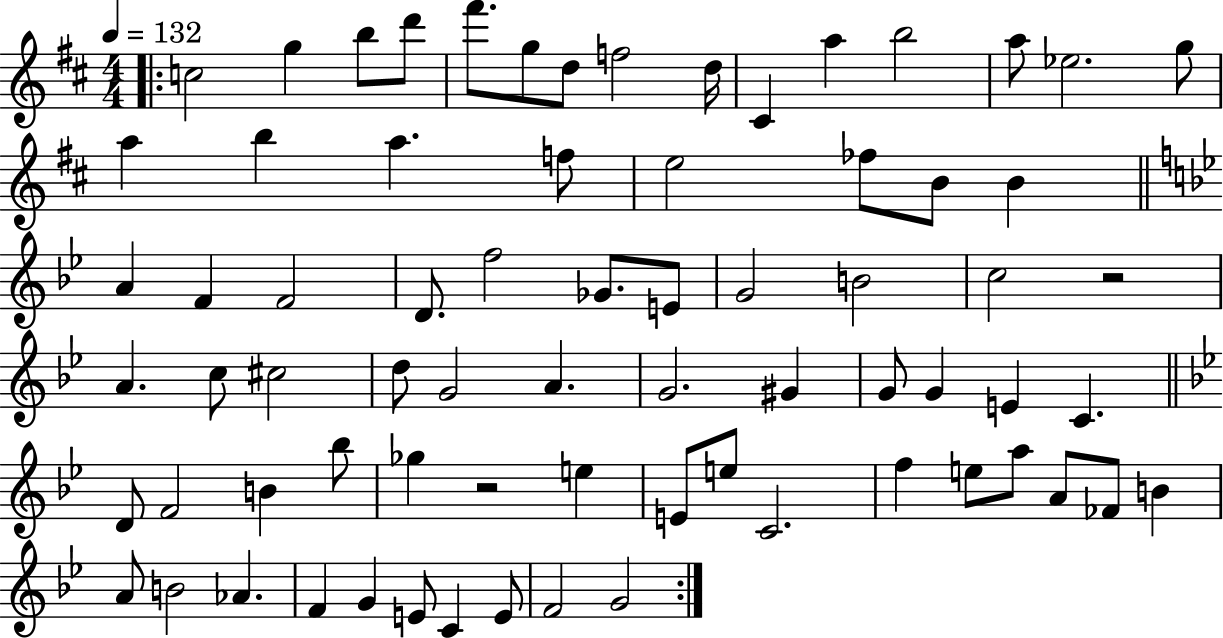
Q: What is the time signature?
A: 4/4